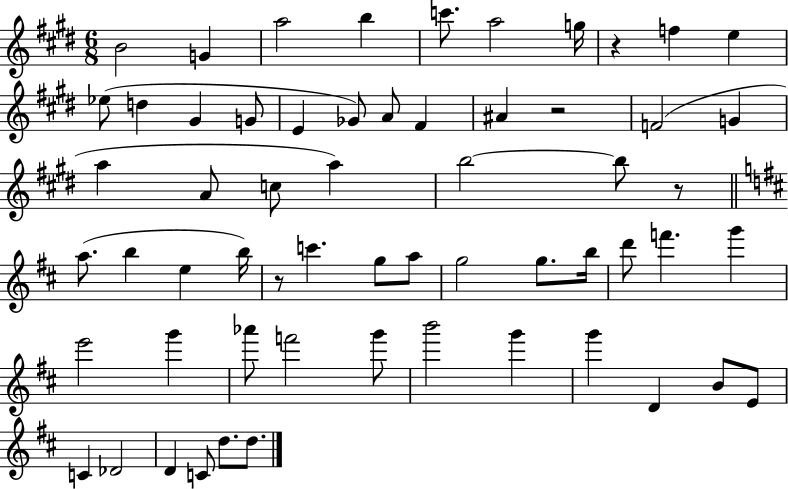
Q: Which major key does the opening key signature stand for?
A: E major